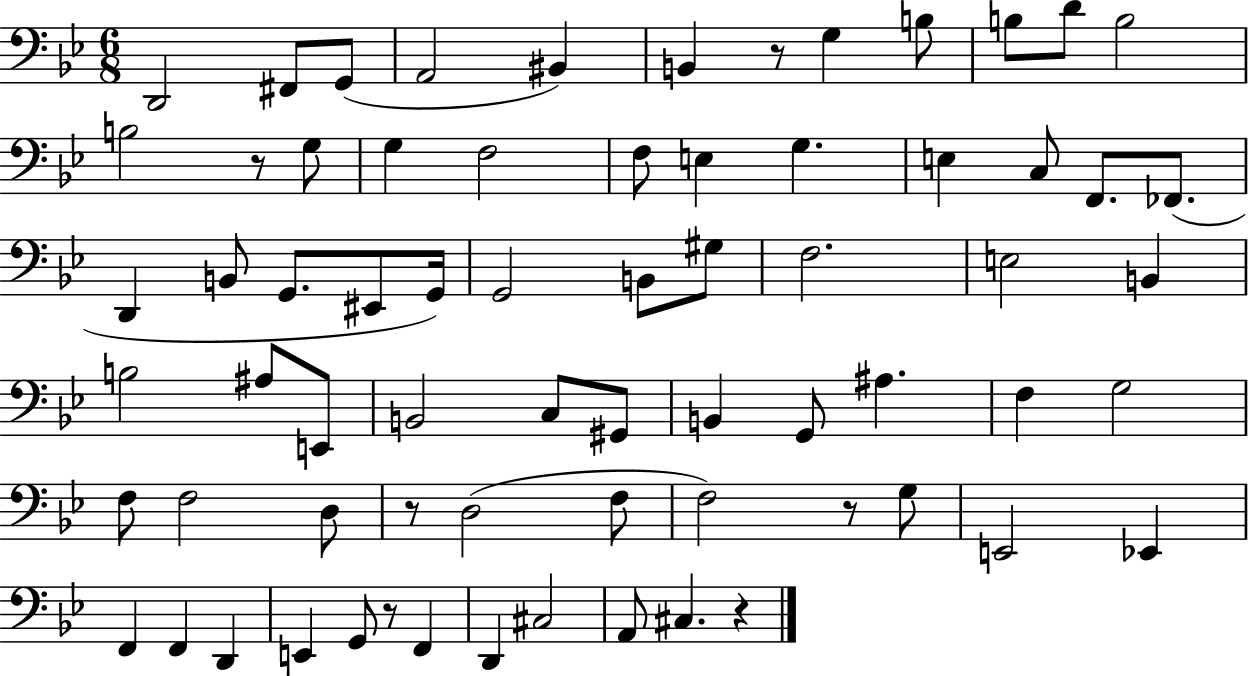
{
  \clef bass
  \numericTimeSignature
  \time 6/8
  \key bes \major
  d,2 fis,8 g,8( | a,2 bis,4) | b,4 r8 g4 b8 | b8 d'8 b2 | \break b2 r8 g8 | g4 f2 | f8 e4 g4. | e4 c8 f,8. fes,8.( | \break d,4 b,8 g,8. eis,8 g,16) | g,2 b,8 gis8 | f2. | e2 b,4 | \break b2 ais8 e,8 | b,2 c8 gis,8 | b,4 g,8 ais4. | f4 g2 | \break f8 f2 d8 | r8 d2( f8 | f2) r8 g8 | e,2 ees,4 | \break f,4 f,4 d,4 | e,4 g,8 r8 f,4 | d,4 cis2 | a,8 cis4. r4 | \break \bar "|."
}